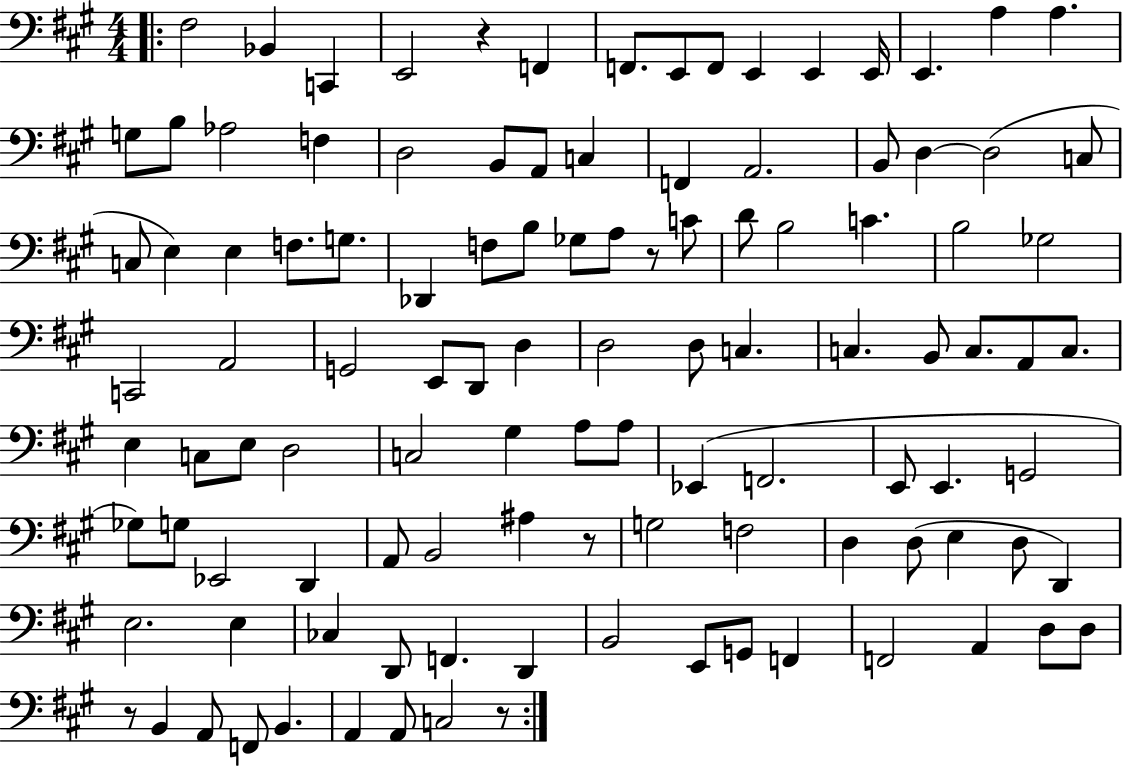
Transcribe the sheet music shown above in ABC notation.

X:1
T:
M:4/4
L:1/8
K:A clef=bass
|: F,4 _B,,2 =C,,2 | E,,4 z2 =F,,2 | =F,,3/2 E,, =F,, E,,2 E,,2 E,,/2 | E,,3 A,2 A,3 |
=G, B, _A,4 =F,2 | D,4 B,, A,, =C,2 | =F,,2 A,,6 | B,, D,2- (D,4 =C, |
=C, E,2) E,2 =F,3/2 =G,3/2 | _D,,2 =F, B, _G, A, z =C | D B,4 =C3 | B,4 _G,4 |
=C,,4 A,,4 | =G,,4 E,, D,, D,2 | D,4 D, =C,3 | =C,3 B,, =C,3/2 A,, =C,3/2 |
E,2 =C, E, D,4 | =C,4 G,2 A, A, | (_E,,2 =F,,6 | E,, E,,3 =G,,4 |
_G,) =G, _E,,4 D,,2 | A,, B,,4 ^A,2 z | =G,4 =F,4 | D,2 (D, E,2 D, D,,2) |
E,6 E,2 | _C,2 D,, =F,,3 D,,2 | B,,4 E,, =G,, =F,,2 | =F,,4 A,,2 D, D, |
z B,,2 A,, =F,, B,,3 | A,,2 A,, =C,4 z :|